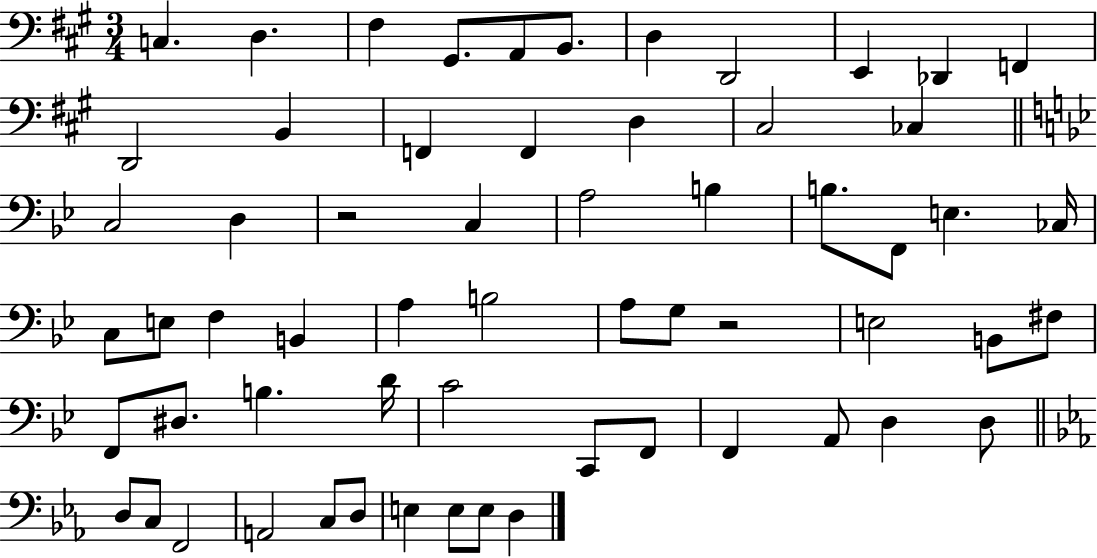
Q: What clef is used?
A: bass